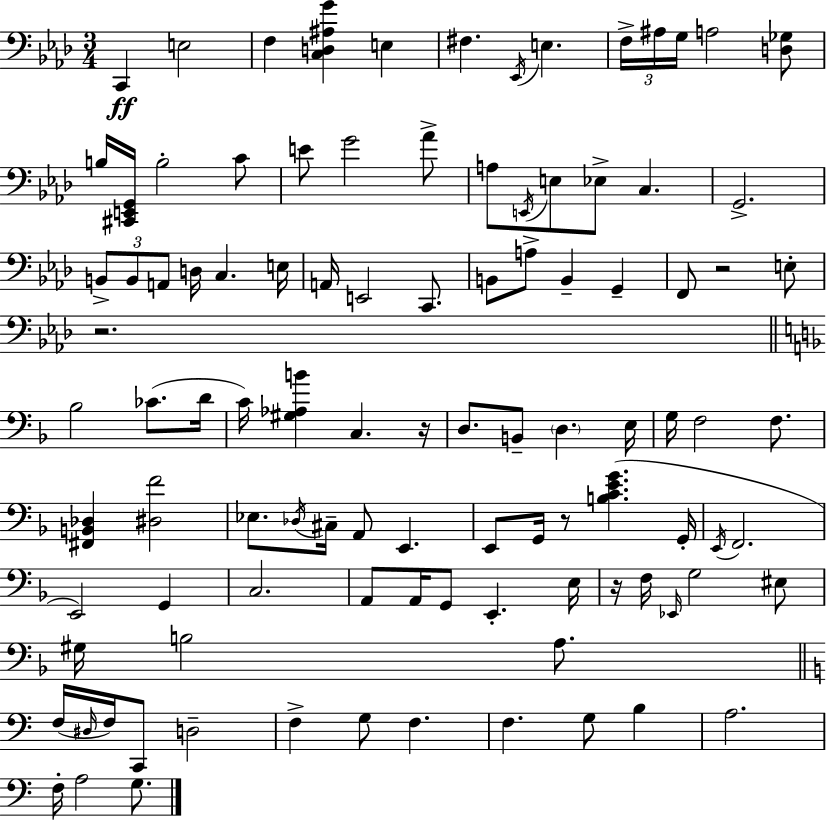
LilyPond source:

{
  \clef bass
  \numericTimeSignature
  \time 3/4
  \key aes \major
  c,4\ff e2 | f4 <c d ais g'>4 e4 | fis4. \acciaccatura { ees,16 } e4. | \tuplet 3/2 { f16-> ais16 g16 } a2 <d ges>8 | \break b16 <cis, e, g,>16 b2-. c'8 | e'8 g'2 aes'8-> | a8 \acciaccatura { e,16 } e8 ees8-> c4. | g,2.-> | \break \tuplet 3/2 { b,8-> b,8 a,8 } d16 c4. e16 | a,16 e,2 c,8. | b,8 a8-> b,4-- g,4-- | f,8 r2 e8-. | \break r2. | \bar "||" \break \key f \major bes2 ces'8.( d'16 | c'16) <gis aes b'>4 c4. r16 | d8. b,8-- \parenthesize d4. e16 | g16 f2 f8. | \break <fis, b, des>4 <dis f'>2 | ees8. \acciaccatura { des16 } cis16-- a,8 e,4. | e,8 g,16 r8 <b c' e' g'>4.( g,16-. | \acciaccatura { e,16 } f,2. | \break e,2) g,4 | c2. | a,8 a,16 g,8 e,4.-. e16 | r16 f16 \grace { ees,16 } g2 eis8 | \break gis16 b2 a8. | \bar "||" \break \key c \major f16( \grace { dis16 } f16) c,8 d2-- | f4-> g8 f4. | f4. g8 b4 | a2. | \break f16-. a2 g8. | \bar "|."
}